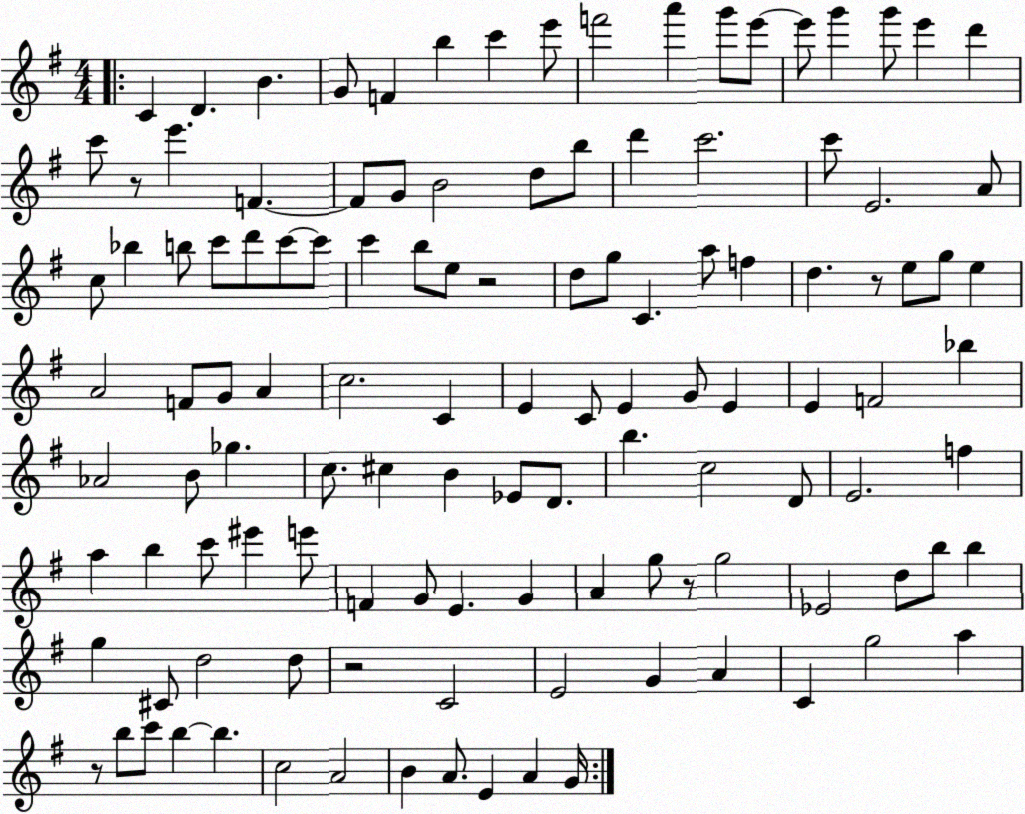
X:1
T:
M:4/4
L:1/8
K:G
|: C2 D3 B3 | G =F2 b2 c'2 e' | =f'4 a'2 g' e'- | e' g'2 g' e'2 d'2 |
c' z e'3 =F3- | =F G B4 d b | d'2 c'6 | c' E6 A |
c _b2 =b c' d' c'- c' | c'2 b e z4 | d g C3 a =f2 | d3 z e g e2 |
A4 =F G A2 | c6 C2 | E2 C E2 G E2 | E2 =F4 _b2 |
_A4 B _g3 | c3/2 ^c2 B2 _E D3/2 | b3 c4 D | E6 =f2 |
a2 b2 c' ^e'2 =e' | =F2 G E3 G2 | A2 g z g4 | _E4 d b b2 |
g2 ^C d4 d | z4 C4 | E4 G2 A2 | C2 g4 a2 |
z b c' b2- b3 | c4 A4 | B2 A3/2 E2 A2 G/2 :|